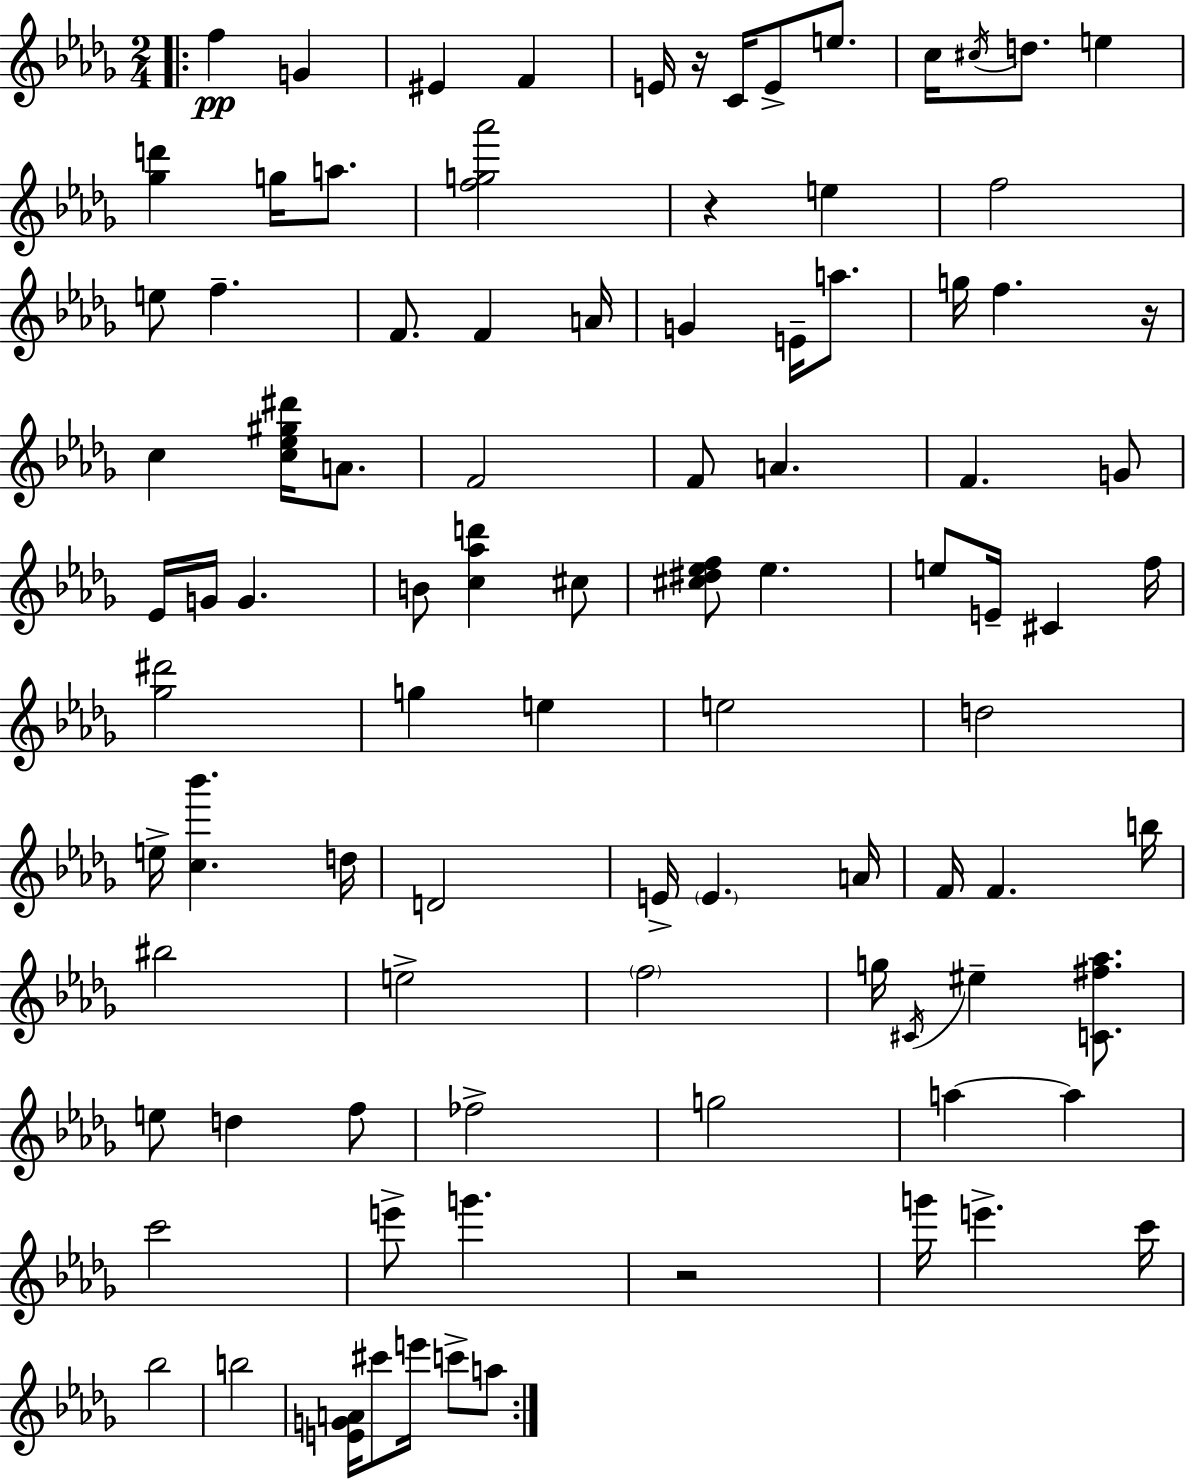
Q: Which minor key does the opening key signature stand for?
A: Bb minor